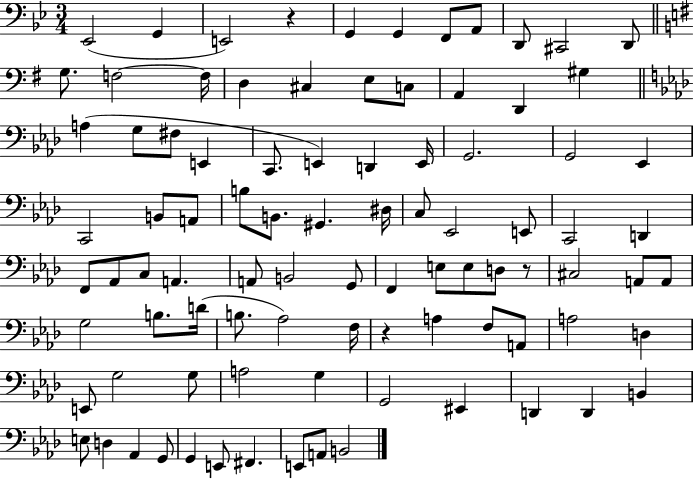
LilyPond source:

{
  \clef bass
  \numericTimeSignature
  \time 3/4
  \key bes \major
  ees,2( g,4 | e,2) r4 | g,4 g,4 f,8 a,8 | d,8 cis,2 d,8 | \break \bar "||" \break \key g \major g8. f2~ f16 | d4 cis4 e8 c8 | a,4 d,4 gis4 | \bar "||" \break \key f \minor a4( g8 fis8 e,4 | c,8. e,4) d,4 e,16 | g,2. | g,2 ees,4 | \break c,2 b,8 a,8 | b8 b,8. gis,4. dis16 | c8 ees,2 e,8 | c,2 d,4 | \break f,8 aes,8 c8 a,4. | a,8 b,2 g,8 | f,4 e8 e8 d8 r8 | cis2 a,8 a,8 | \break g2 b8. d'16( | b8. aes2) f16 | r4 a4 f8 a,8 | a2 d4 | \break e,8 g2 g8 | a2 g4 | g,2 eis,4 | d,4 d,4 b,4 | \break e8 d4 aes,4 g,8 | g,4 e,8 fis,4. | e,8 a,8 b,2 | \bar "|."
}